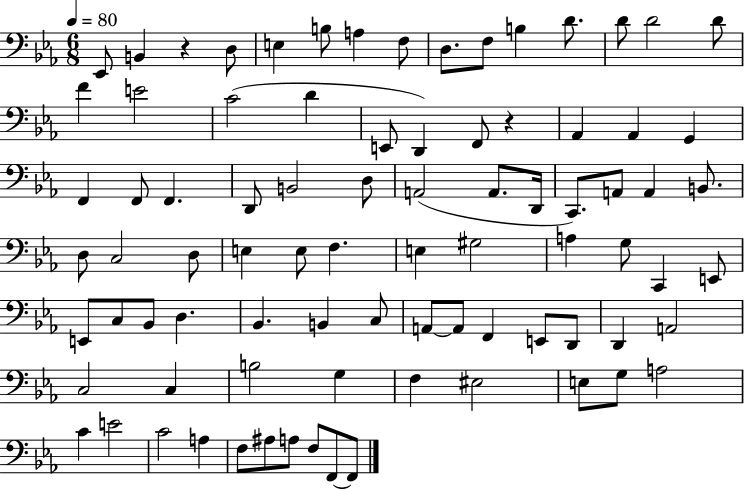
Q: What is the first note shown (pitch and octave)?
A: Eb2